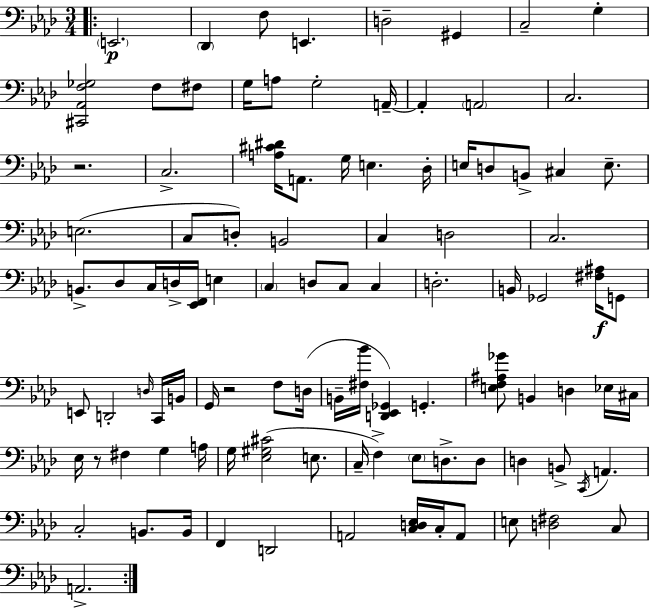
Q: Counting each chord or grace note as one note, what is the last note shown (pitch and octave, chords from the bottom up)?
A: A2